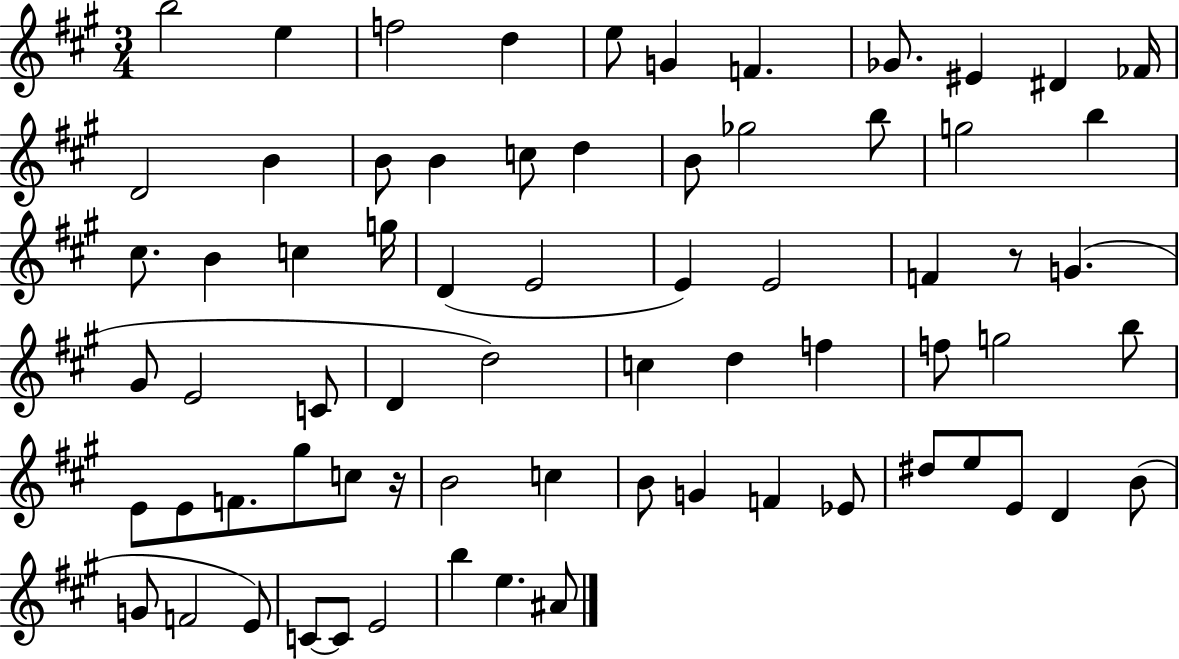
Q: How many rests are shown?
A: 2